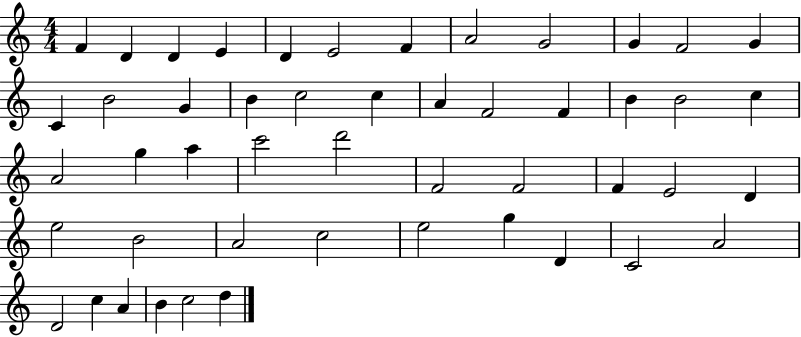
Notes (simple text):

F4/q D4/q D4/q E4/q D4/q E4/h F4/q A4/h G4/h G4/q F4/h G4/q C4/q B4/h G4/q B4/q C5/h C5/q A4/q F4/h F4/q B4/q B4/h C5/q A4/h G5/q A5/q C6/h D6/h F4/h F4/h F4/q E4/h D4/q E5/h B4/h A4/h C5/h E5/h G5/q D4/q C4/h A4/h D4/h C5/q A4/q B4/q C5/h D5/q